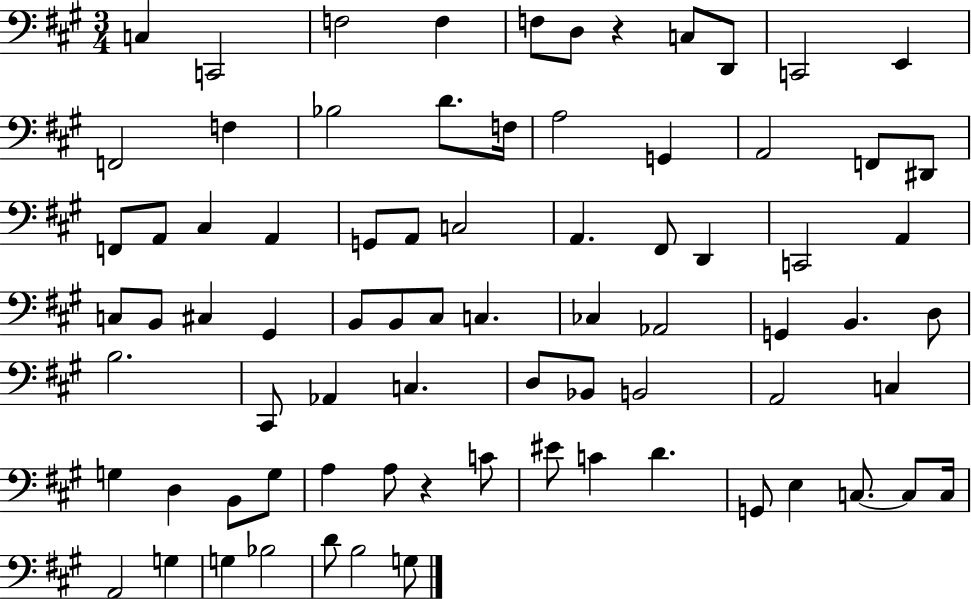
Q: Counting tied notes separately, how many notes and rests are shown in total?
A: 78